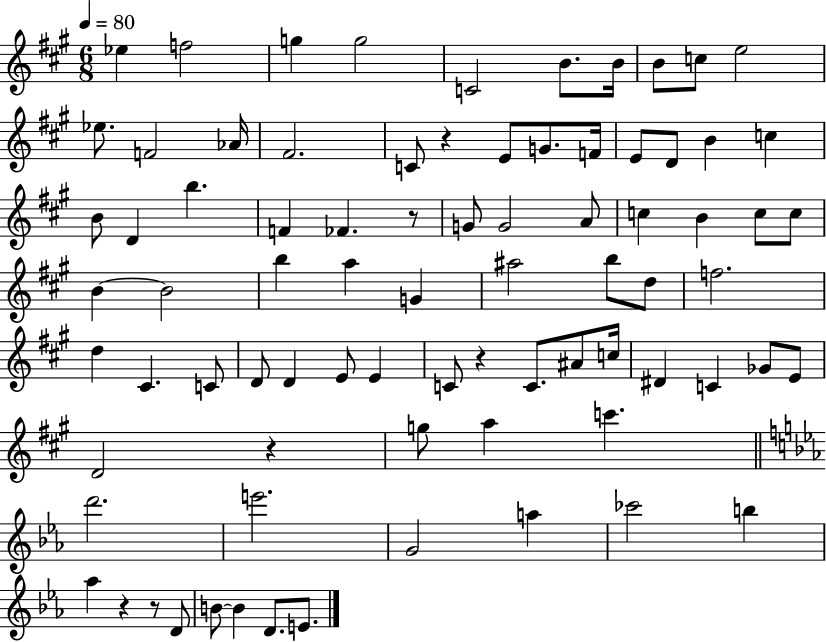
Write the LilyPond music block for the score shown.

{
  \clef treble
  \numericTimeSignature
  \time 6/8
  \key a \major
  \tempo 4 = 80
  ees''4 f''2 | g''4 g''2 | c'2 b'8. b'16 | b'8 c''8 e''2 | \break ees''8. f'2 aes'16 | fis'2. | c'8 r4 e'8 g'8. f'16 | e'8 d'8 b'4 c''4 | \break b'8 d'4 b''4. | f'4 fes'4. r8 | g'8 g'2 a'8 | c''4 b'4 c''8 c''8 | \break b'4~ b'2 | b''4 a''4 g'4 | ais''2 b''8 d''8 | f''2. | \break d''4 cis'4. c'8 | d'8 d'4 e'8 e'4 | c'8 r4 c'8. ais'8 c''16 | dis'4 c'4 ges'8 e'8 | \break d'2 r4 | g''8 a''4 c'''4. | \bar "||" \break \key ees \major d'''2. | e'''2. | g'2 a''4 | ces'''2 b''4 | \break aes''4 r4 r8 d'8 | b'8~ b'4 d'8. e'8. | \bar "|."
}